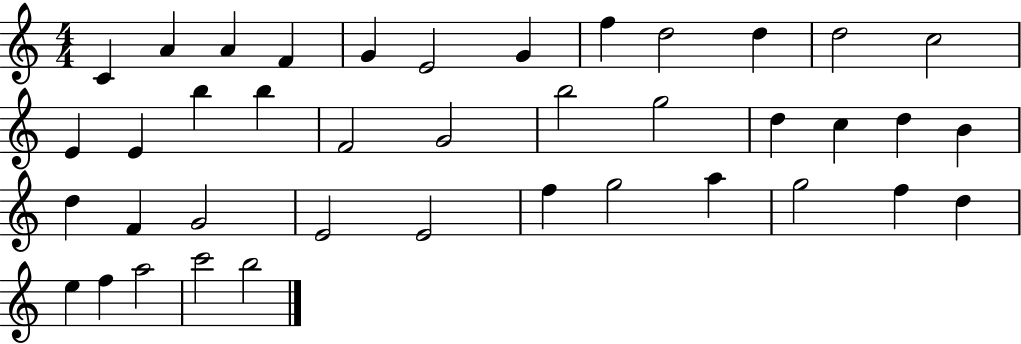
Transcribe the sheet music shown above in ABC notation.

X:1
T:
M:4/4
L:1/8
K:C
C2 A2 A2 F2 | G2 E4 G2 | f2 d4 d2 | d4 c4 |
E2 E2 b2 b2 | F4 G4 | b4 g4 | d2 c2 d2 B2 |
d2 F2 G4 | E4 E4 | f2 g4 a2 | g4 f2 d2 |
e2 f2 a4 | c'4 b4 |]